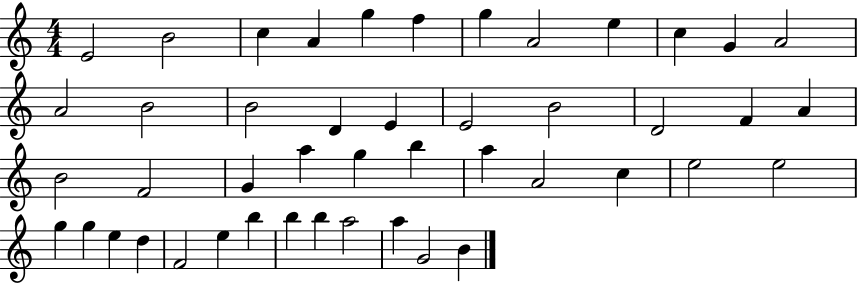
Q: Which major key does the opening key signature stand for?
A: C major